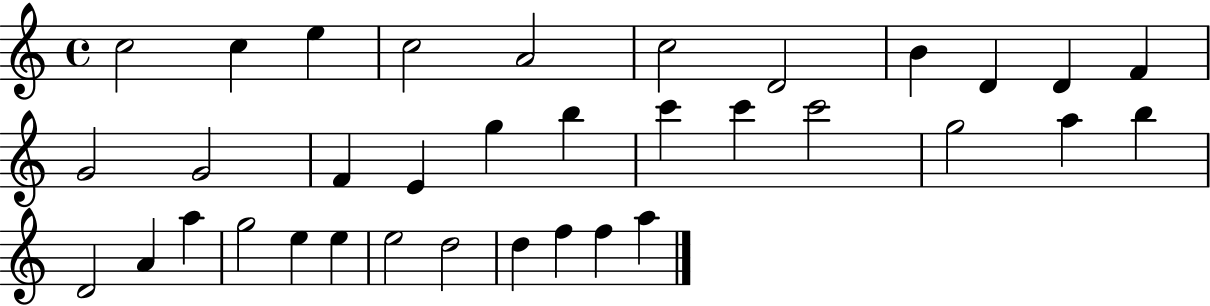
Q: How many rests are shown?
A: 0